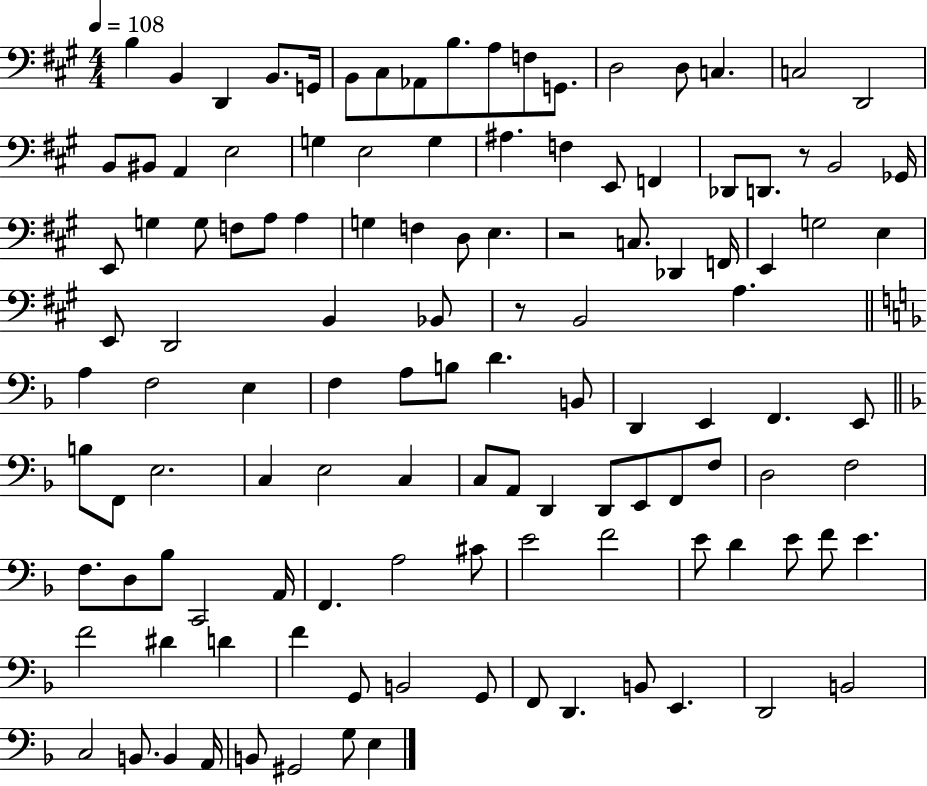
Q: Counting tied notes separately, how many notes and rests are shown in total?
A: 120